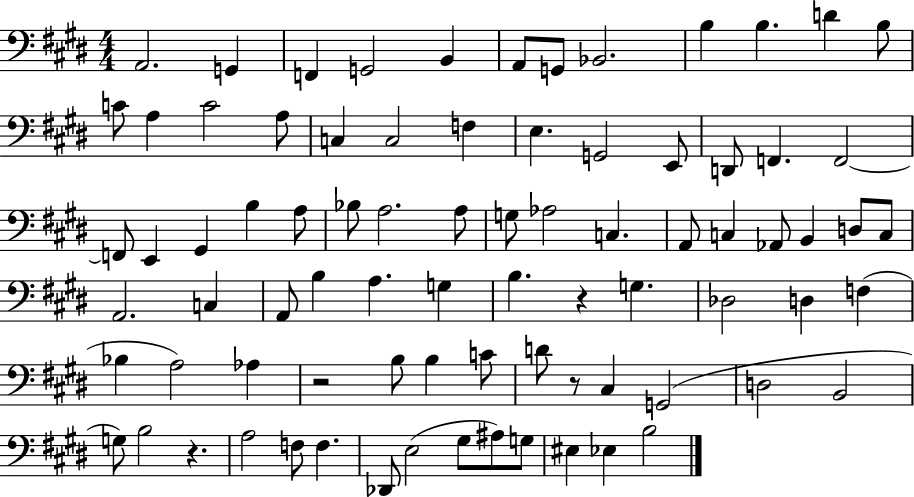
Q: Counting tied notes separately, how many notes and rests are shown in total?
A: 81